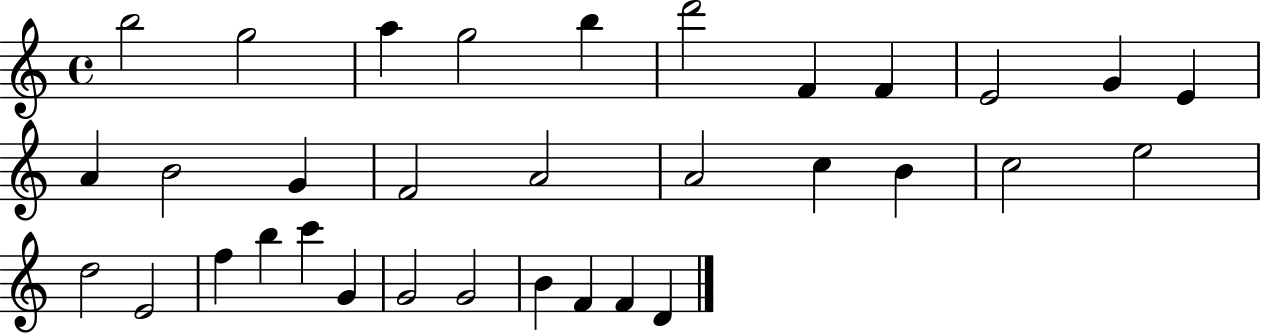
X:1
T:
M:C
L:1/8
K:C
b4 g4 | a2 g4 b2 | d'4 F2 F2 | E4 G2 E2 |
A2 B4 G2 | F4 A4 | A4 c2 B2 | c4 e4 |
d4 E4 | f2 b2 c'2 G2 | G4 G4 | B2 F2 F2 D2 |]